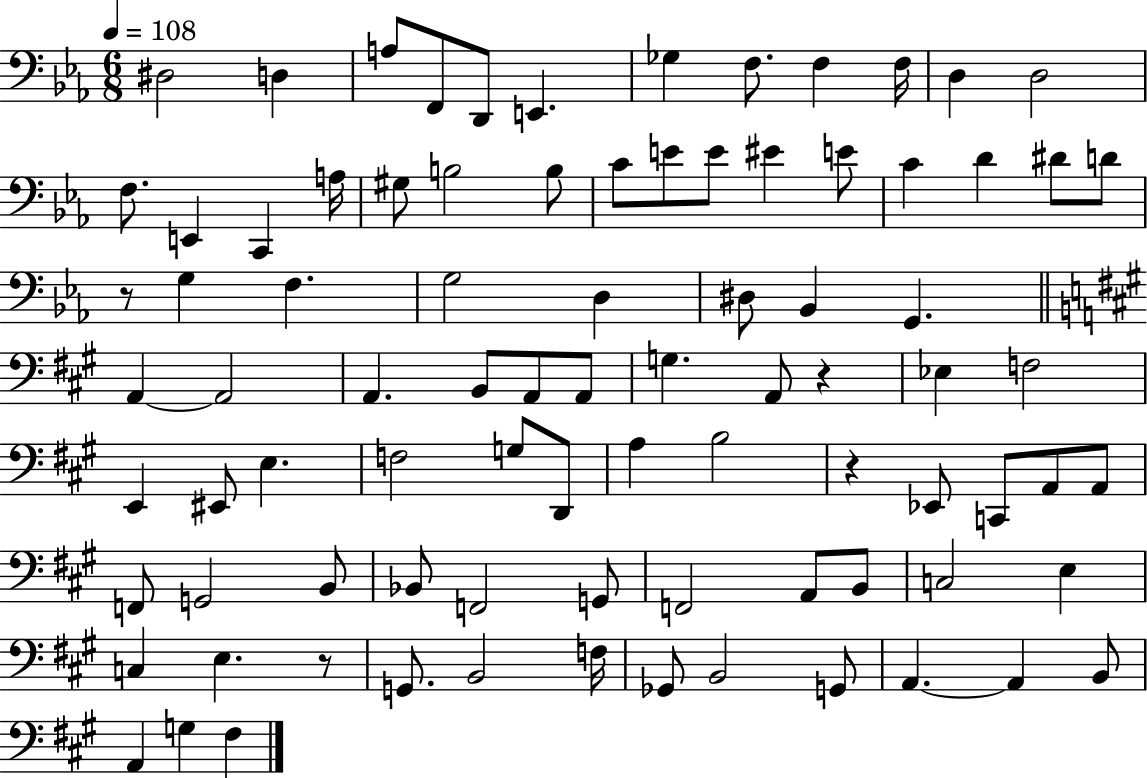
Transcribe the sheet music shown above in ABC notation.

X:1
T:
M:6/8
L:1/8
Q:1/4=108
K:Eb clef=bass
^D,4 =D,2 | =A, F,, D,, =E,,3 | _G,2 F,3/2 F,2 F,/2 | D,2 D,4 |
F,3/2 =E,,2 C,,2 =A,/2 | ^G, =B,4 =B, | C =E =E ^E2 =E | C2 D2 ^D =D |
z G,2 F,3 | G,4 D,2 | ^D, B,,2 G,,3 ||
K:A clef=bass
A,,2- A,,4 | A,,3 B,, A,, A,, | =G,3 A,, z2 | _E,2 =F,4 |
E,,2 ^E,, =E,3 | =F,4 =G, D,, | A,2 B,4 | z2 _E,, =C,, A,, A,, |
=F,, =G,,4 B,, | _B,, =F,,4 =G,, | =F,,4 A,, B,, | =C,4 E,2 |
=C,2 E,3 z | =G,,3/2 B,,4 =F,/2 | _G,, B,,4 =G,, | A,,3- A,,2 B,, |
A,,2 =G,2 F,2 |]